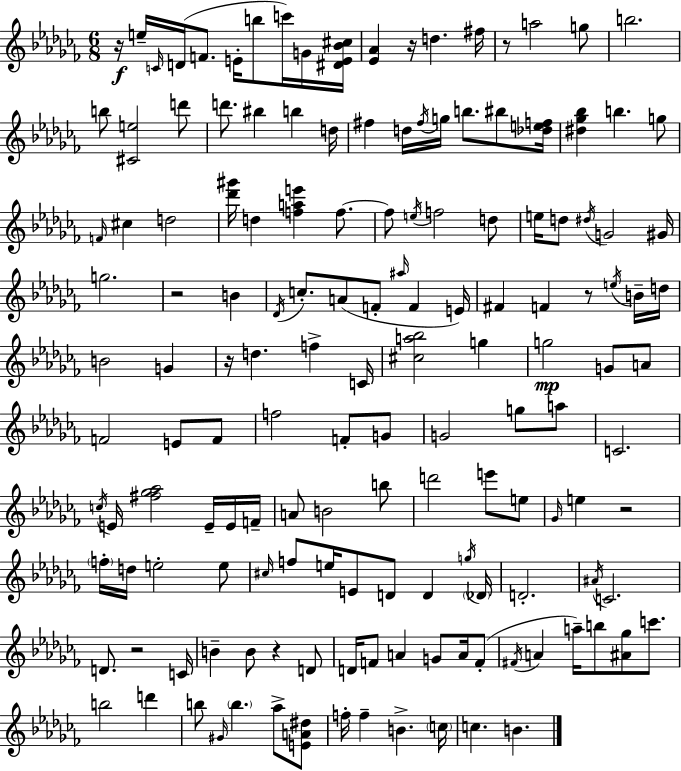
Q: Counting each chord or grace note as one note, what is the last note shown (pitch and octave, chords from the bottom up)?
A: B4